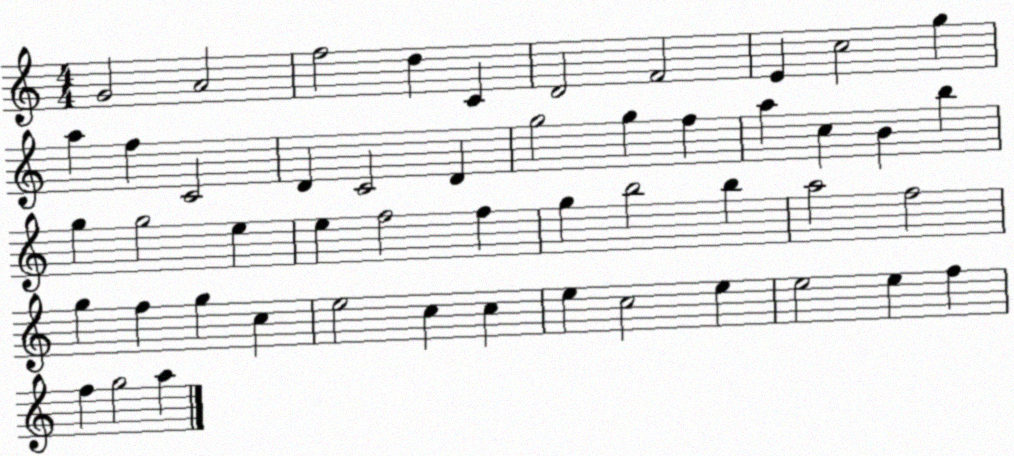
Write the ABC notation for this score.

X:1
T:
M:4/4
L:1/8
K:C
G4 A4 | f4 d2 C2 | D4 F4 | E2 c4 g2 |
a2 f2 C4 | D2 C4 D2 | g4 g2 f2 | a2 c2 B2 b2 |
g2 g4 e2 | e2 f4 f2 | g2 b4 b2 | a4 f4 |
g2 f2 g2 c2 | e4 c2 c2 | e2 c4 e2 | e4 e2 f2 |
f2 g4 a2 |]